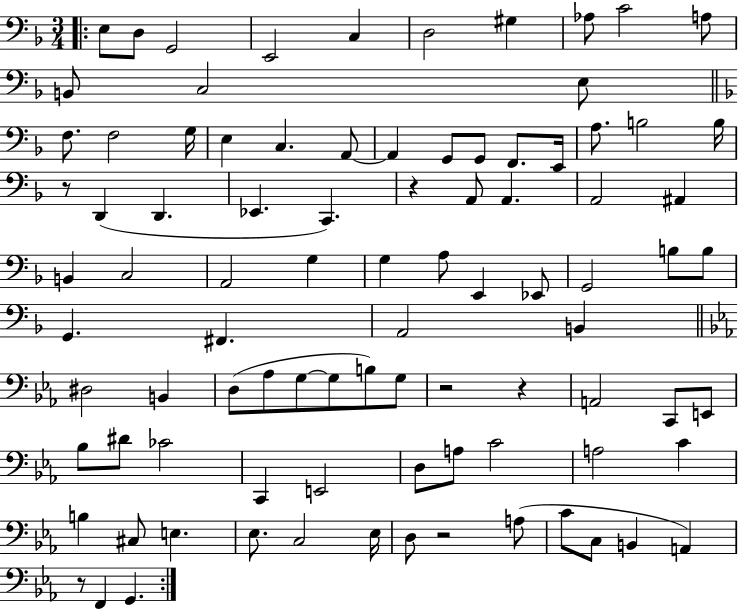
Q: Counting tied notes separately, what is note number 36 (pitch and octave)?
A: B2